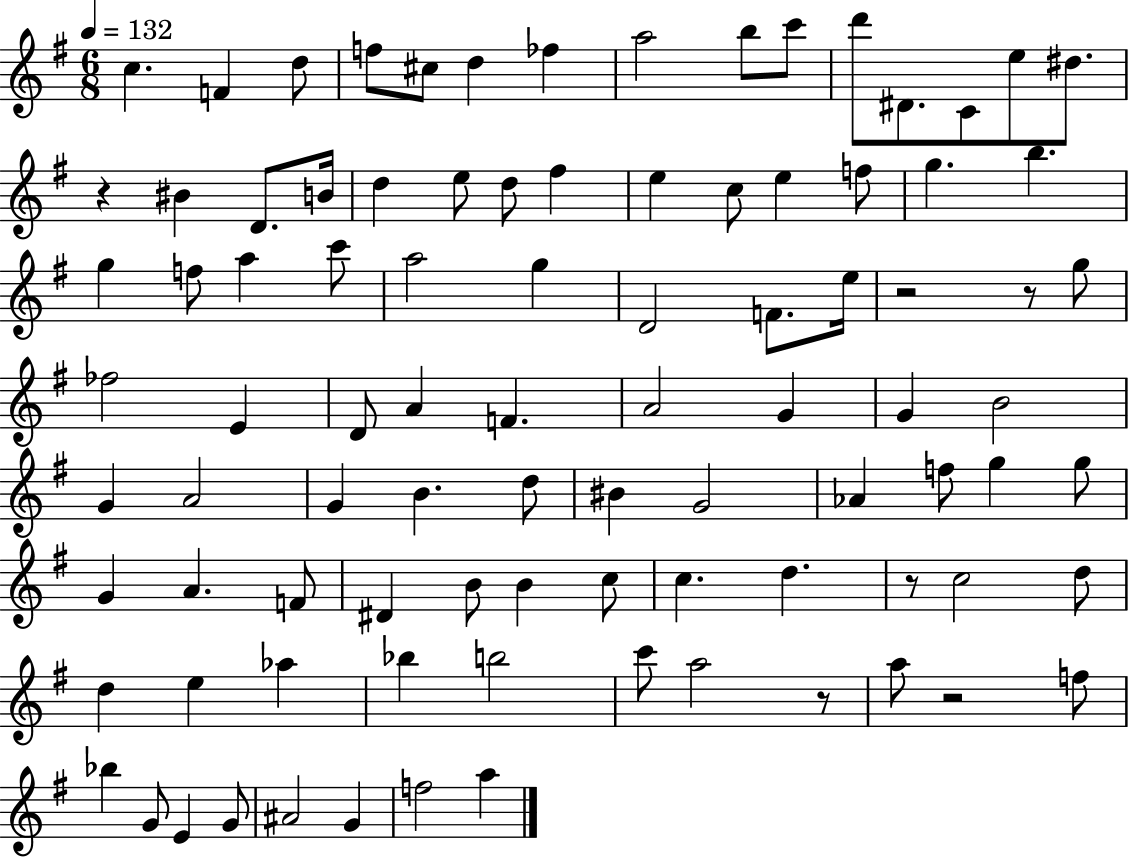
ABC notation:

X:1
T:
M:6/8
L:1/8
Q:1/4=132
K:G
c3 =F2 d | =f ^c d2 _f2 | a4 b c' | d' ^D3/2 C e ^d3/2 |
z2 ^B2 D3/2 =B/2 | d2 e d f2 | e2 c e2 =f | g3 b3 |
g2 =f a2 c' | a4 g2 | D4 =F3/2 e/2 | z4 z g |
_f4 E2 | D A2 =F3 | A4 G2 | G2 B4 |
G2 A4 | G2 B3 d | ^B2 G4 | _A2 =f g2 g |
G2 A3 =F | ^D2 B B2 c | c3 d3 | z c4 d |
d2 e2 _a2 | _b2 =b4 | c' a4 z | a z4 =f |
_b2 G E2 G | ^A4 G2 | =f4 a2 |]